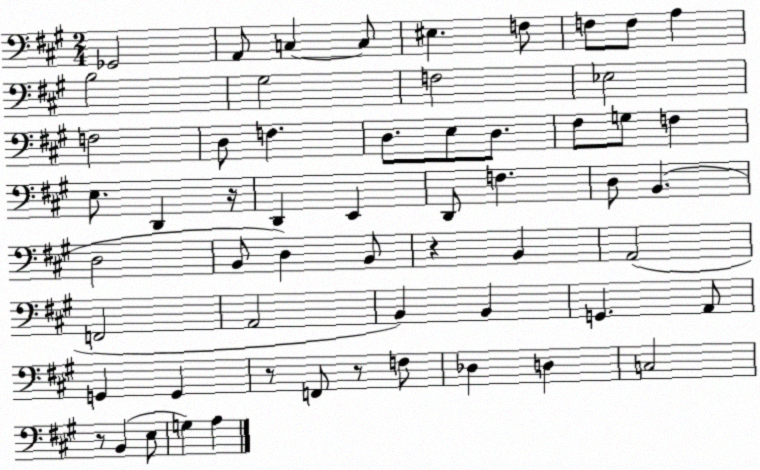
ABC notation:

X:1
T:
M:2/4
L:1/8
K:A clef=bass
_G,,4 | A,, =C,2- =C, | ^E,3 =F, | =F, =F, A,2 |
B,4 | G,4 | =F,4 | _E,4 |
=F,4 | D, =F,3 | D,3/2 E, D,3/2 | F, =G, =F,2 |
E,3/2 D,,2 z/2 | D,,2 E,,2 | D,, =F,3 | D, (B,,3 |
D,4 | B,, D,2) B,, | z2 B,,2 | (A,,4 |
=F,,4 | A,,4 | B,,2) B,,2 | =G,,3 A,, |
=G,,2 =G,,2 | z =F,, z =F, | _D,2 =D,2 | =C,4 |
z (B,,2 E, | =G,2) A,2 |]